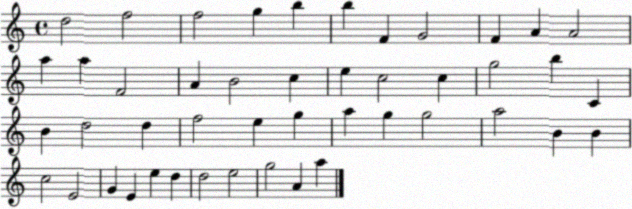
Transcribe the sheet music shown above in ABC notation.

X:1
T:
M:C
L:1/8
K:C
d4 f4 | f4 g2 b2 | b2 F2 G4 | F2 A2 A4 |
a2 a2 F4 | A2 B4 c2 | e2 c4 c2 | g4 b2 C2 |
B2 d4 d2 | f4 e2 g2 | a2 g2 g4 | a4 B2 B2 |
c4 E4 | G2 E2 e2 d2 | d4 e4 | g4 A2 a2 |]